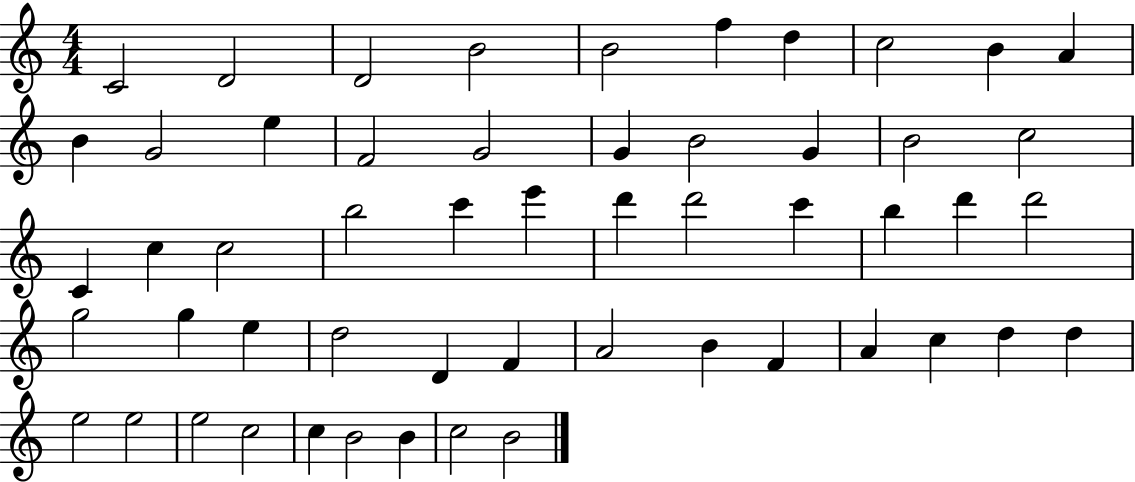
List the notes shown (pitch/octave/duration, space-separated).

C4/h D4/h D4/h B4/h B4/h F5/q D5/q C5/h B4/q A4/q B4/q G4/h E5/q F4/h G4/h G4/q B4/h G4/q B4/h C5/h C4/q C5/q C5/h B5/h C6/q E6/q D6/q D6/h C6/q B5/q D6/q D6/h G5/h G5/q E5/q D5/h D4/q F4/q A4/h B4/q F4/q A4/q C5/q D5/q D5/q E5/h E5/h E5/h C5/h C5/q B4/h B4/q C5/h B4/h